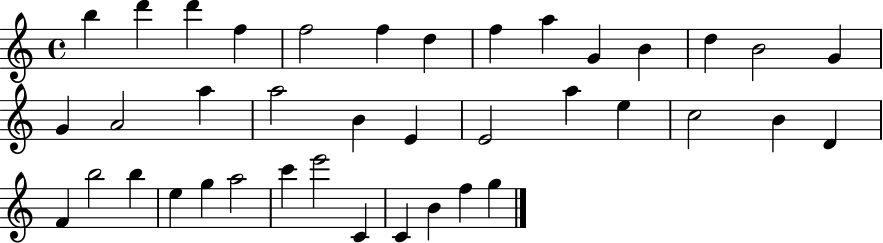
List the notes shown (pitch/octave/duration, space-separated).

B5/q D6/q D6/q F5/q F5/h F5/q D5/q F5/q A5/q G4/q B4/q D5/q B4/h G4/q G4/q A4/h A5/q A5/h B4/q E4/q E4/h A5/q E5/q C5/h B4/q D4/q F4/q B5/h B5/q E5/q G5/q A5/h C6/q E6/h C4/q C4/q B4/q F5/q G5/q